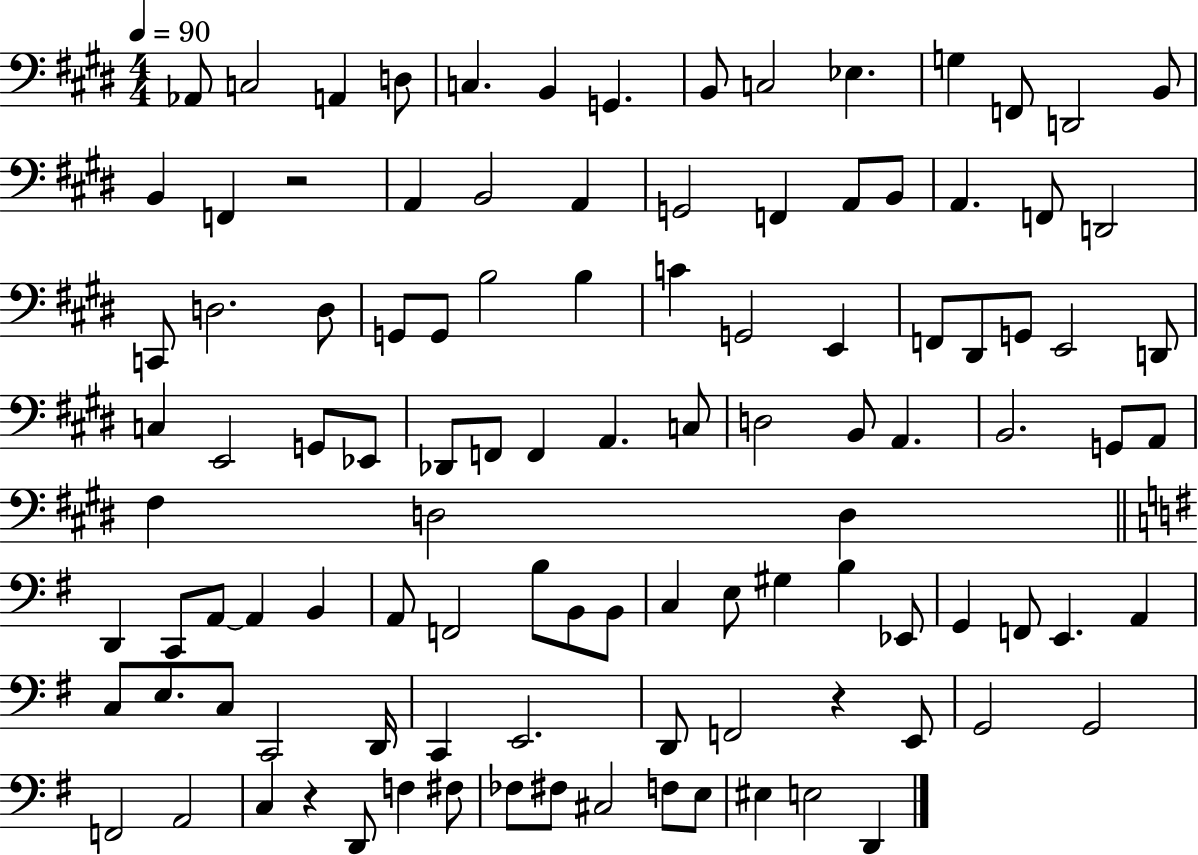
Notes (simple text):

Ab2/e C3/h A2/q D3/e C3/q. B2/q G2/q. B2/e C3/h Eb3/q. G3/q F2/e D2/h B2/e B2/q F2/q R/h A2/q B2/h A2/q G2/h F2/q A2/e B2/e A2/q. F2/e D2/h C2/e D3/h. D3/e G2/e G2/e B3/h B3/q C4/q G2/h E2/q F2/e D#2/e G2/e E2/h D2/e C3/q E2/h G2/e Eb2/e Db2/e F2/e F2/q A2/q. C3/e D3/h B2/e A2/q. B2/h. G2/e A2/e F#3/q D3/h D3/q D2/q C2/e A2/e A2/q B2/q A2/e F2/h B3/e B2/e B2/e C3/q E3/e G#3/q B3/q Eb2/e G2/q F2/e E2/q. A2/q C3/e E3/e. C3/e C2/h D2/s C2/q E2/h. D2/e F2/h R/q E2/e G2/h G2/h F2/h A2/h C3/q R/q D2/e F3/q F#3/e Fb3/e F#3/e C#3/h F3/e E3/e E#3/q E3/h D2/q